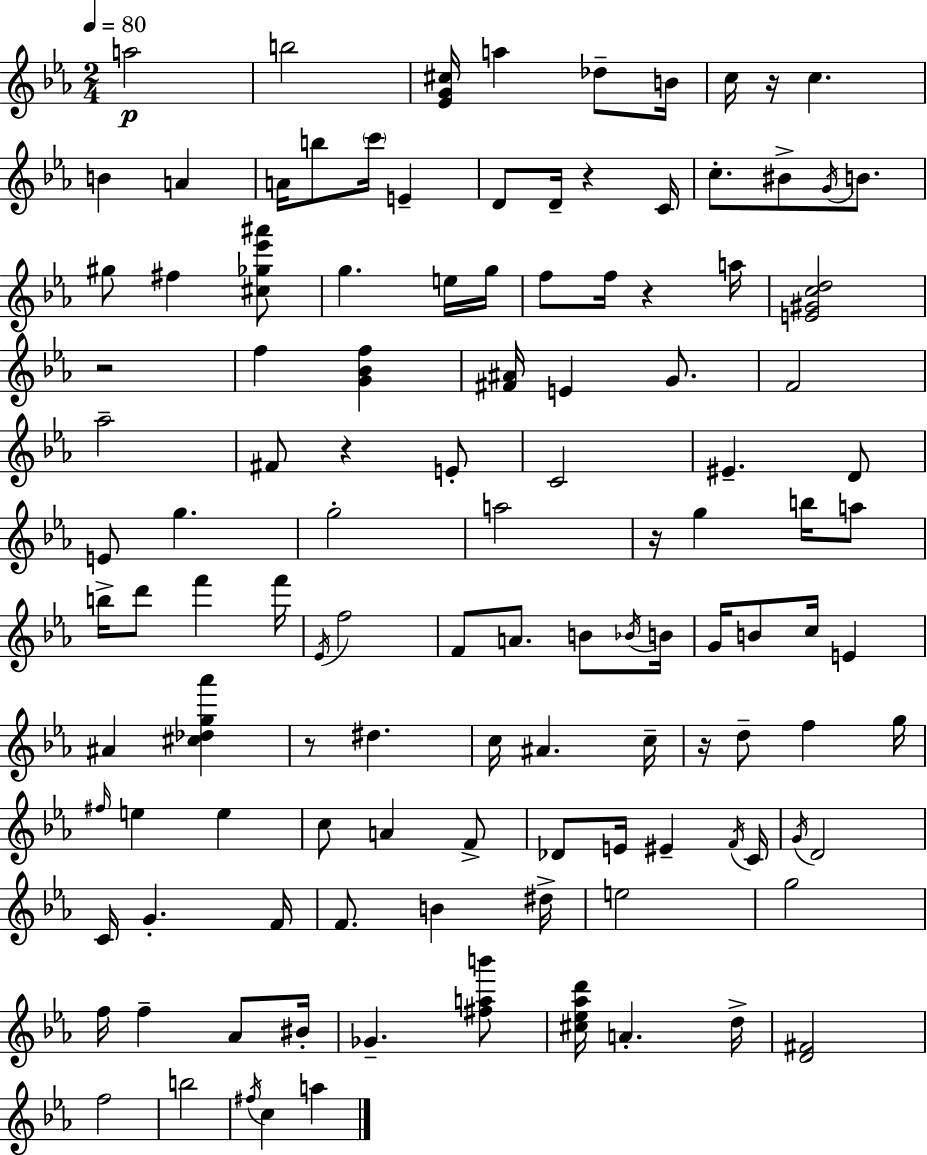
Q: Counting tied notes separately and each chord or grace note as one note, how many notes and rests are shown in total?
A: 118